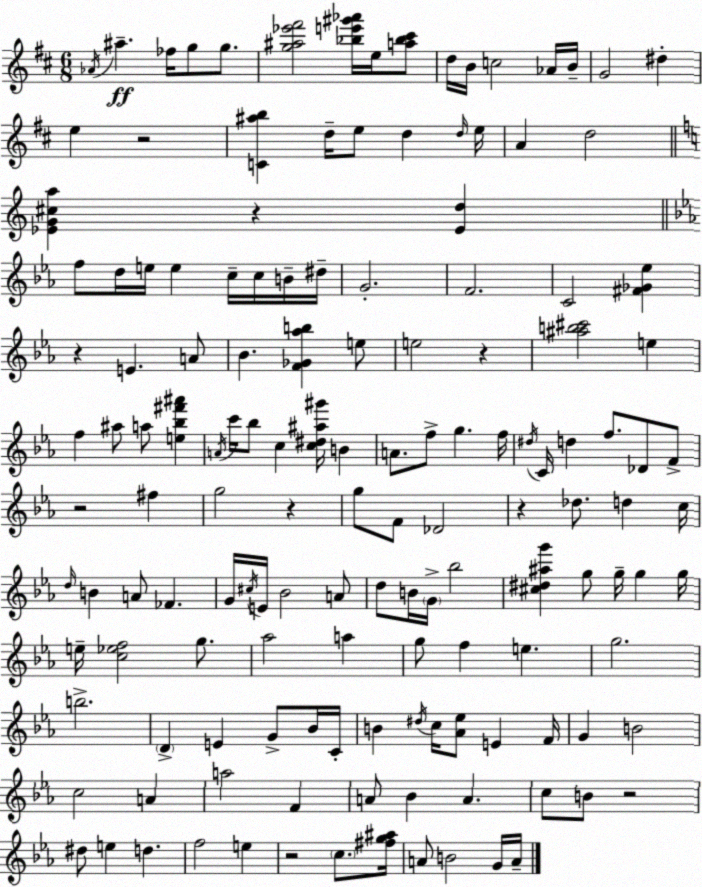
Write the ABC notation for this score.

X:1
T:
M:6/8
L:1/8
K:D
{/_A/2} !ff!!tenuto!^a3 _f/2 g g3/2 | [g^a_e'f']4 [_b=e'^g'_a']/2 =e/2 [=a_bc'] | d/2 B/2 =c4 _A/2 !tenuto!B/2 | G4 .^d2 |
e2 z4 | [=C^ab]2 !tenuto!d/2 e d2 {d/2} e/2 | A2 d4 ||
K:Am
[_EG^ca]2 z2 [_Ed]2 ||
K:Cm
f d/2 =e/2 =e2 !tenuto!c/2 c/2 !tenuto!=B/2 !tenuto!^d/2 | .G6 | F6 | C4 [^F_Ge]2 |
z2 =E3 =A | B3 [F_Ga=b]2 =e | =e4 z2 | [^a=b^c']4 =e2 |
f2 ^a =a [=eb^f'^a']2 | {/=A/2} c'/2 b c2 [c^d^a^g']/2 =B2 | =A3/2 !accent!f g3 f/2 | {/^d/2} C/2 =d2 f3/2 _D !accent!F |
z4 ^f2 | g4 z2 | g F _D4 | z2 _d3/2 =d2 c/2 |
{d/2} =B2 =A _F3 | G/2 {/^c/2} =E/2 B4 =A | d =B/2 !accent!G/2 _b4 | [^c^d^ag']2 g !tenuto!g/2 g2 g/2 |
!tenuto!=e/2 [c_ef]4 g3/2 | a4 =a2 | g f2 =e3 | g6 |
!accent!=b6 | !accent!D2 =E2 !accent!G B/2 .C/2 | =B2 {/^d/2} c/2 [Ae] =E2 F/2 | G2 =B4 |
c4 =A2 | =a4 F2 | =A B2 =A3 | c =B z4 |
^d =e2 =d3 | f4 =e2 | z4 c3/2 [^fg^a]/2 | =A =B4 G/2 !tenuto!=A/2 |]